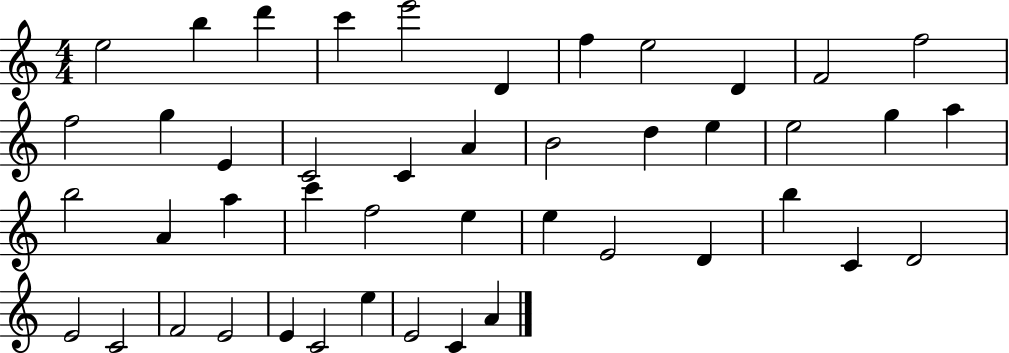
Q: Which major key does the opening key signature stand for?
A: C major